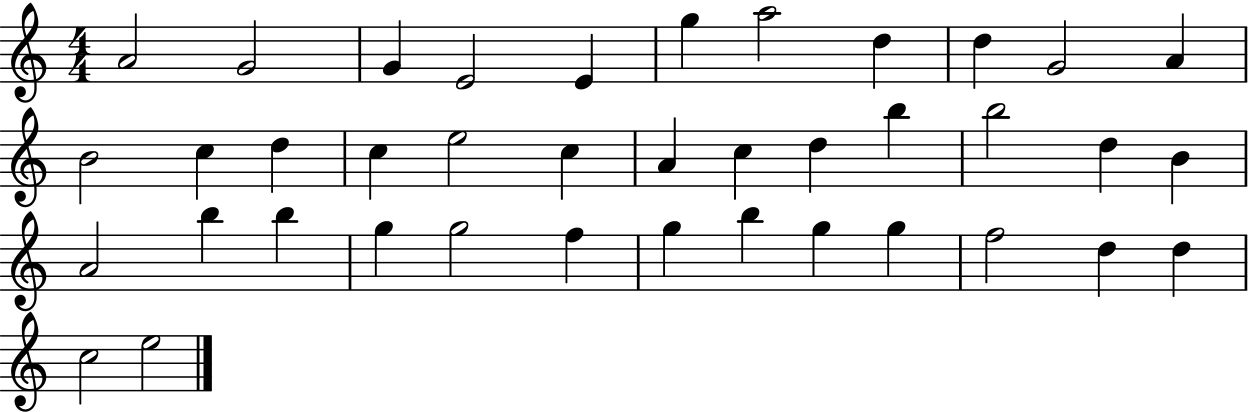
A4/h G4/h G4/q E4/h E4/q G5/q A5/h D5/q D5/q G4/h A4/q B4/h C5/q D5/q C5/q E5/h C5/q A4/q C5/q D5/q B5/q B5/h D5/q B4/q A4/h B5/q B5/q G5/q G5/h F5/q G5/q B5/q G5/q G5/q F5/h D5/q D5/q C5/h E5/h